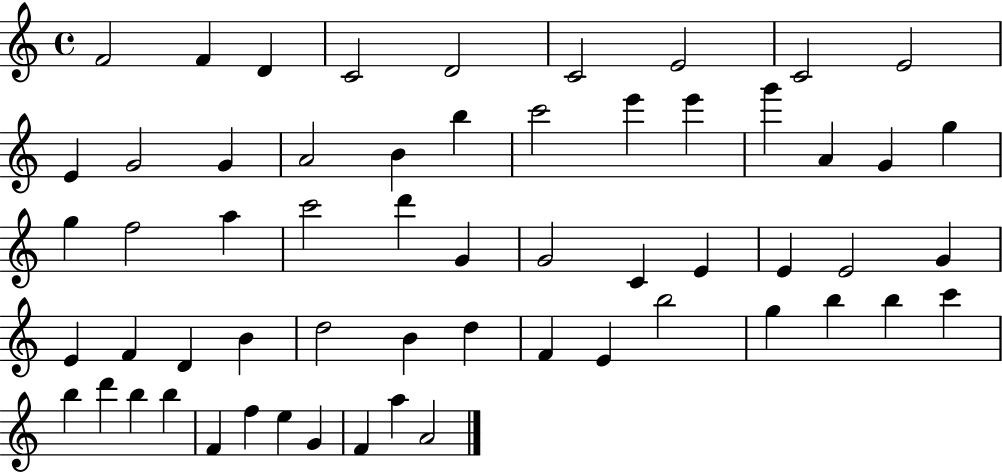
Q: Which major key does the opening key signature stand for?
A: C major